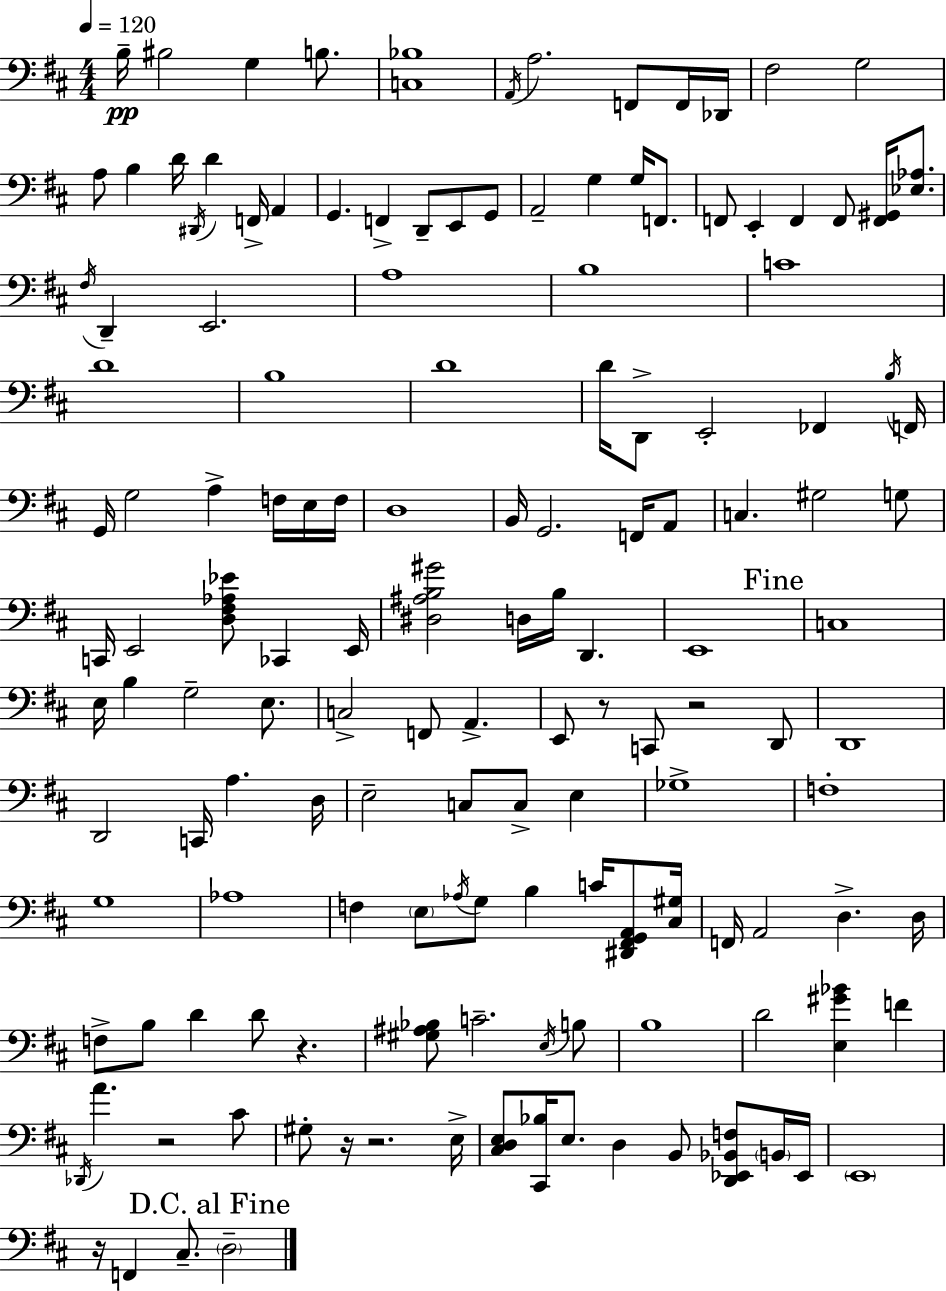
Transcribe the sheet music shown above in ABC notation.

X:1
T:
M:4/4
L:1/8
Q:1/4=120
K:D clef=bass
!pp!!tenuto!B,/2 ^B,4 G,2 =B,3/2 | [=C,_B,]8 | {/A,,/2} A,6 =F,, =F,,/2 _D,,/2 | F,4 G,4 |
A, B,2 D/2 {/^D,,/2} =D2 !accent!=F,,/2 A,,2 | G,,3 !accent!=F,,2 !tenuto!D,, E,, G,, | !tenuto!A,,4 G,2 G,/2 =F,,3/2 | =F,, .E,,2 =F,,2 =F,, [=F,,^G,,]/2 [_E,_A,]3/2 |
{/F,/2} !tenuto!D,,2 E,,6 | A,8 | B,8 | =C8 |
D8 | B,8 | D8 | D/2 !accent!D,, .E,,4 _F,,2 {/B,/2} =F,,/2 |
G,,/2 G,4 !accent!A,2 =F,/2 E,/2 =F,/2 | D,8 | B,,/2 G,,6 =F,,/2 A,, | =C,3 ^G,4 =G, |
=C,,/2 E,,4 [D,F,_A,_E] _C,,2 =E,,/2 | [^D,^A,B,^G]4 =D,/2 B,/2 =D,,3 | E,,8 "^Fine"| =C,8 |
E,/2 B,2 !tenuto!G,4 E,3/2 | !accent!=C,4 =F,, !accent!A,,3 | E,, z =C,, z4 D,, | D,,8 |
D,,4 =C,,/2 A,3 D,/2 | !tenuto!E,4 =C, !accent!=C, E,2 | !accent!_G,8 | .=F,8 |
G,8 | _A,8 | =F,2 E, {/_A,/2} G, B,2 =C/2 [^D,,^F,,G,,=A,,] [^C,^G,]/2 | =F,,/2 A,,4 !accent!D,3 D,/2 |
!accent!=F, B, D2 D z3 | [^G,^A,_B,] !tenuto!=C6 {/E,/2} =B, | B,8 | D4 [E,^G_B]2 =F2 |
{/_D,,/2} A3 z4 C | .^G, z/2 z6 !accent!E,/2 | [C,D,E,] [C,,_B,]/2 E,3/2 D,2 =B,, [D,,_E,,_B,,=F,] =B,,/2 _E,,/2 | E,,8 |
z/2 =F,,2 !tenuto!C,3/2 !tenuto!D,4 "^D.C. al Fine"|]